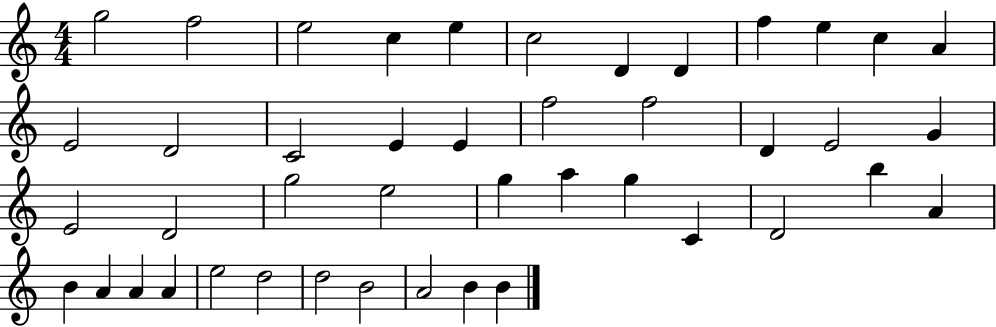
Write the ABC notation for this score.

X:1
T:
M:4/4
L:1/8
K:C
g4 f4 | e4 c2 e2 | c4 D2 D2 | f2 e2 c2 A2 |
E4 D4 | C4 E2 E2 | f4 f4 | D2 E4 G2 |
E4 D4 | g4 e4 | g2 a2 g2 C2 | D4 b2 A2 |
B2 A2 A2 A2 | e4 d4 | d4 B4 | A4 B2 B2 |]